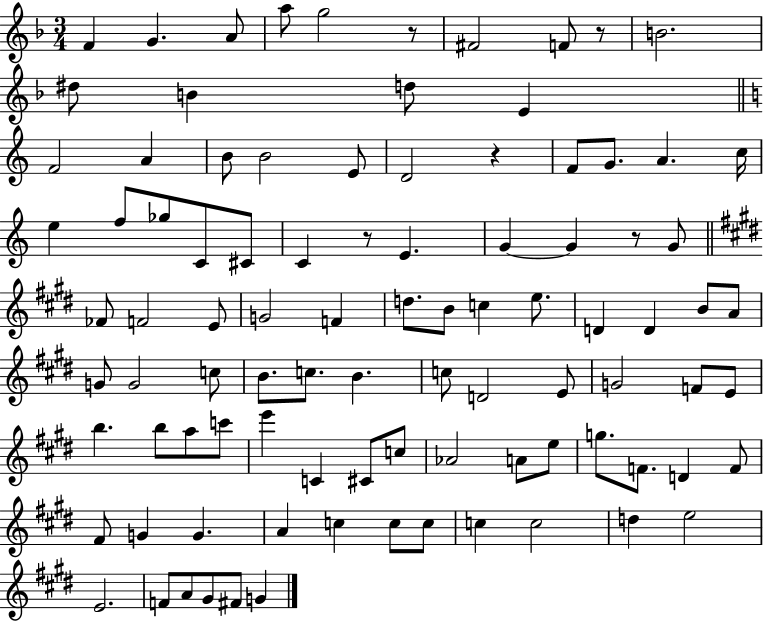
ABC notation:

X:1
T:
M:3/4
L:1/8
K:F
F2 G3 A | a g4 z | ^F4 =F z | =B6 |
^d =B2 =d E2 ||
K:Am
F4 A2 | B B4 E | D4 z2 | F G3/2 A3 c/2 |
e2 f _g C ^C | C2 z E3 | G2- G2 z G ||
K:E
_F =F4 E | =G4 =F2 | =d3/2 B =c2 e3/2 | =D2 =D2 B A |
=G =G4 =c | B3/2 =c3/2 B3 | =c =D4 E | =G4 =F E |
b3 b a =c' | e'2 =C2 ^C =c | _A4 =A e | =g3/2 =F3/2 =D2 =F |
F =G2 =G3 | A2 =c2 =c =c | =c2 =c4 | =d2 e4 |
E6 | =F A G ^F =G2 |]